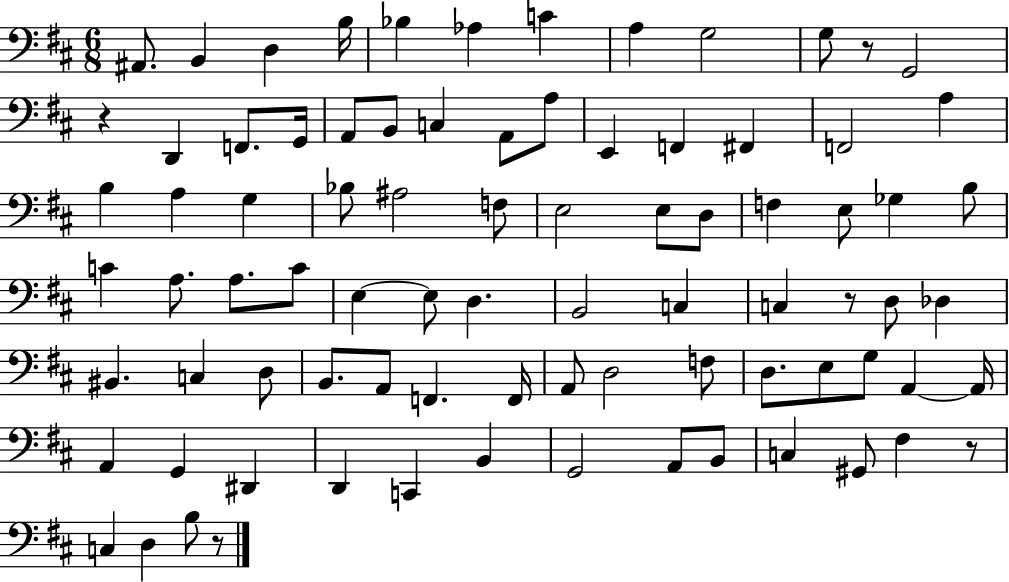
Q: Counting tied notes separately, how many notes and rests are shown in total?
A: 84